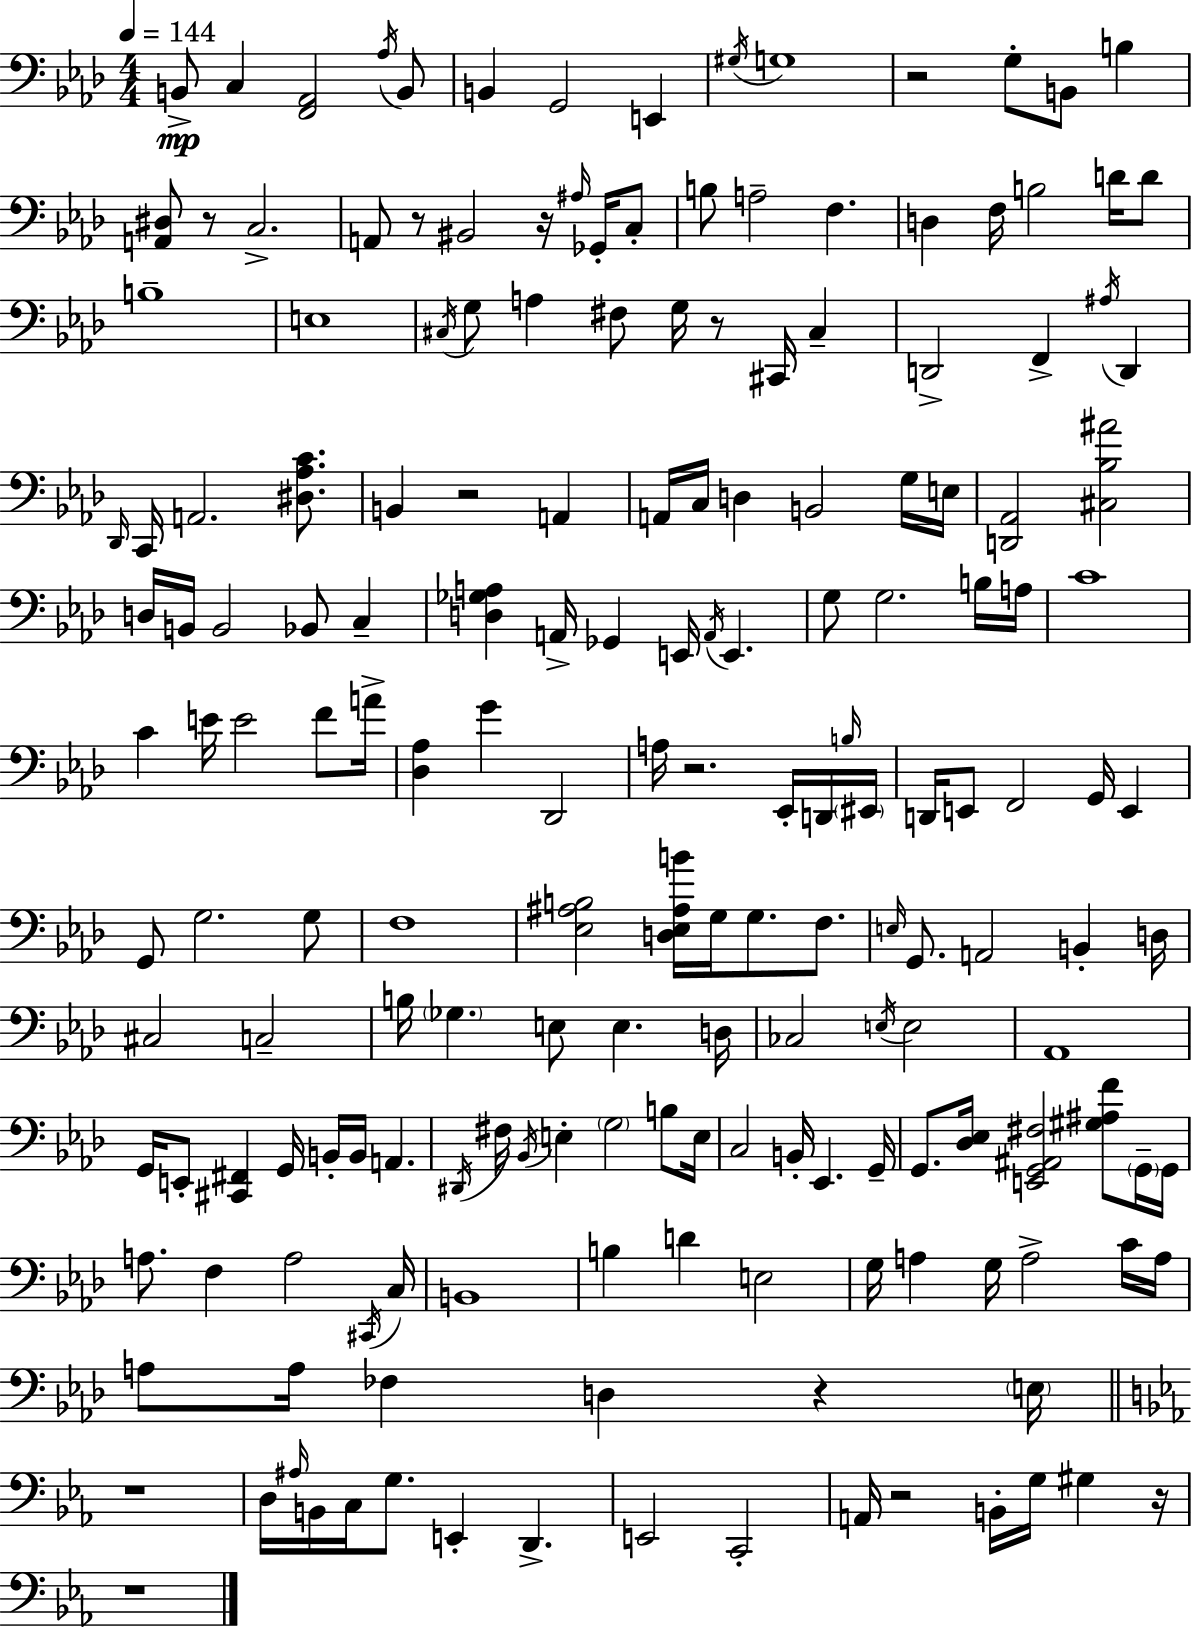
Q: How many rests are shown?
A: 12